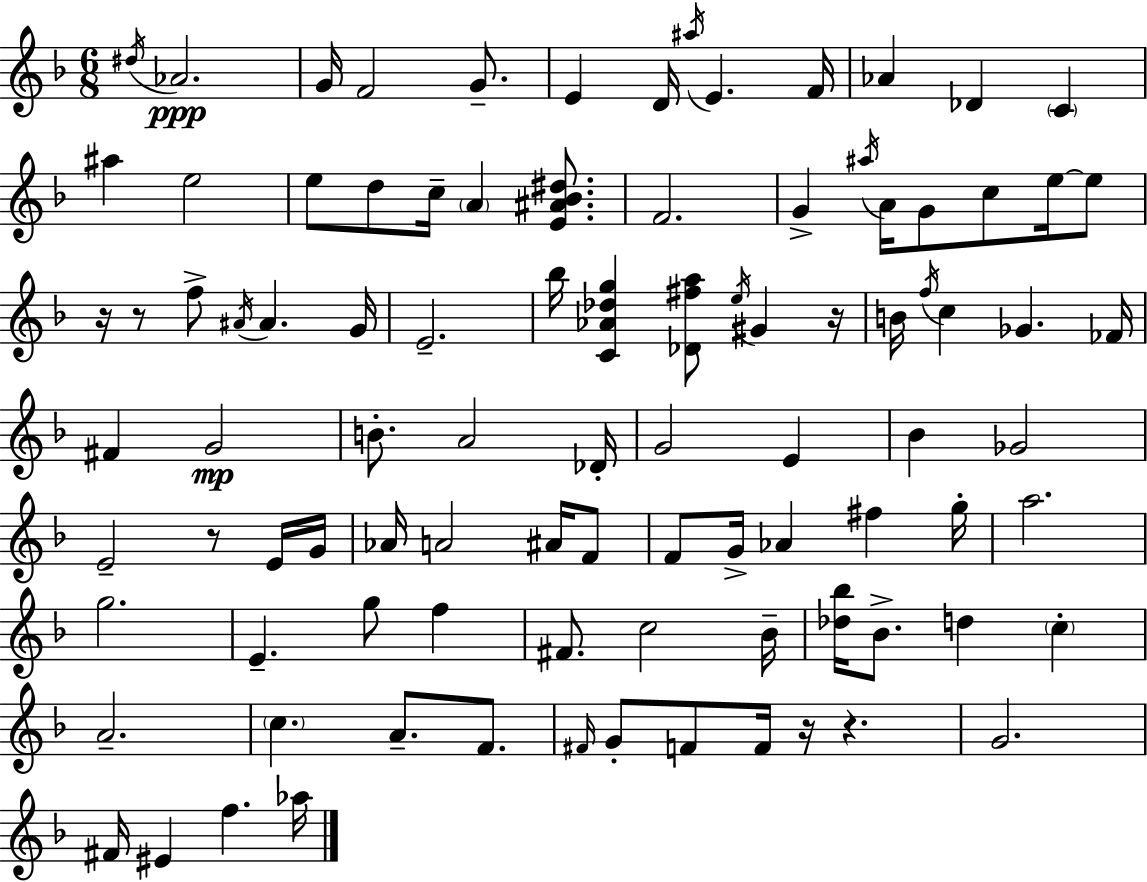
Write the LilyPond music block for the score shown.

{
  \clef treble
  \numericTimeSignature
  \time 6/8
  \key d \minor
  \acciaccatura { dis''16 }\ppp aes'2. | g'16 f'2 g'8.-- | e'4 d'16 \acciaccatura { ais''16 } e'4. f'16 | aes'4 des'4 \parenthesize c'4 | \break ais''4 e''2 | e''8 d''8 c''16-- \parenthesize a'4 <e' ais' bes' dis''>8. | f'2. | g'4-> \acciaccatura { ais''16 } a'16 g'8 c''8 e''16~ e''8 | \break r16 r8 f''8-> \acciaccatura { ais'16 } ais'4. g'16 | e'2.-- | bes''16 <c' aes' des'' g''>4 <des' fis'' a''>8 \acciaccatura { e''16 } gis'4 r16 | b'16 \acciaccatura { f''16 } c''4 ges'4. fes'16 | \break fis'4 g'2\mp | b'8.-. a'2 des'16-. | g'2 e'4 | bes'4 ges'2 | \break e'2-- r8 e'16 g'16 | aes'16 a'2 ais'16 f'8 | f'8 g'16-> aes'4 fis''4 g''16-. | a''2. | \break g''2. | e'4.-- g''8 f''4 | fis'8. c''2 bes'16-- | <des'' bes''>16 bes'8.-> d''4 \parenthesize c''4-. | \break a'2.-- | \parenthesize c''4. a'8.-- f'8. | \grace { fis'16 } g'8-. f'8 f'16 r16 r4. | g'2. | \break fis'16 eis'4 f''4. aes''16 | \bar "|."
}